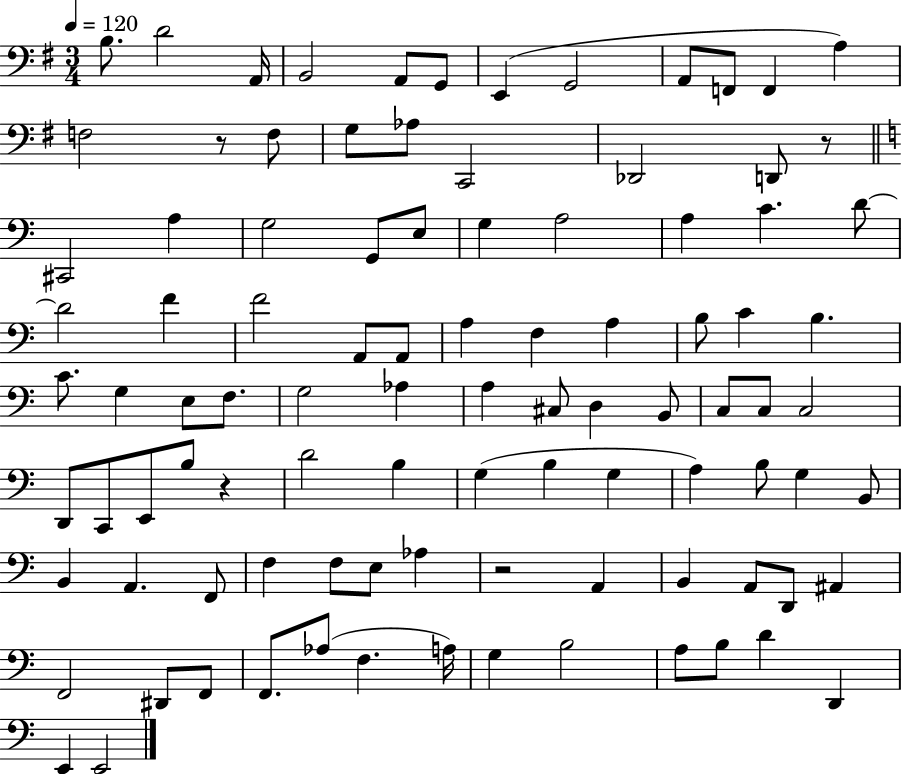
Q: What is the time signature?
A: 3/4